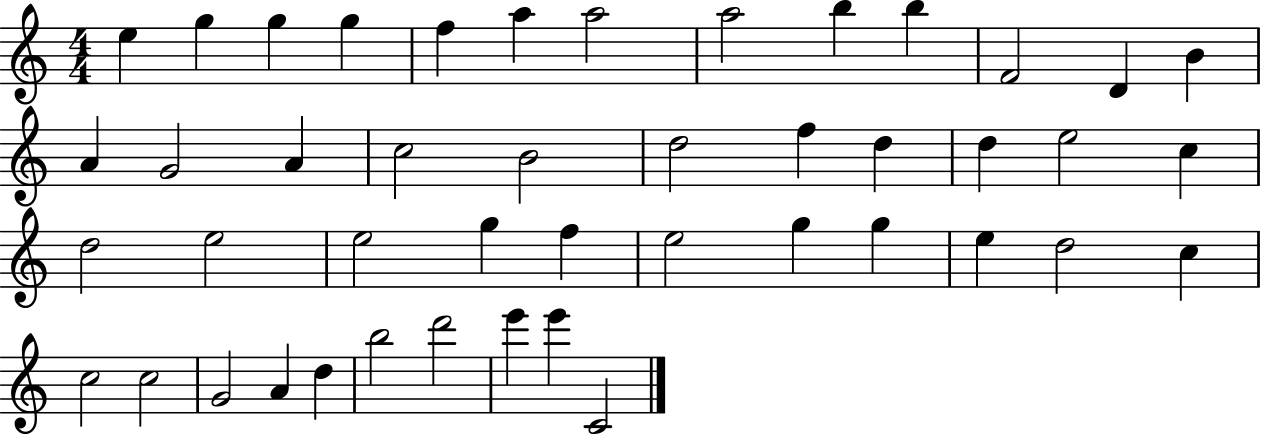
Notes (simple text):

E5/q G5/q G5/q G5/q F5/q A5/q A5/h A5/h B5/q B5/q F4/h D4/q B4/q A4/q G4/h A4/q C5/h B4/h D5/h F5/q D5/q D5/q E5/h C5/q D5/h E5/h E5/h G5/q F5/q E5/h G5/q G5/q E5/q D5/h C5/q C5/h C5/h G4/h A4/q D5/q B5/h D6/h E6/q E6/q C4/h